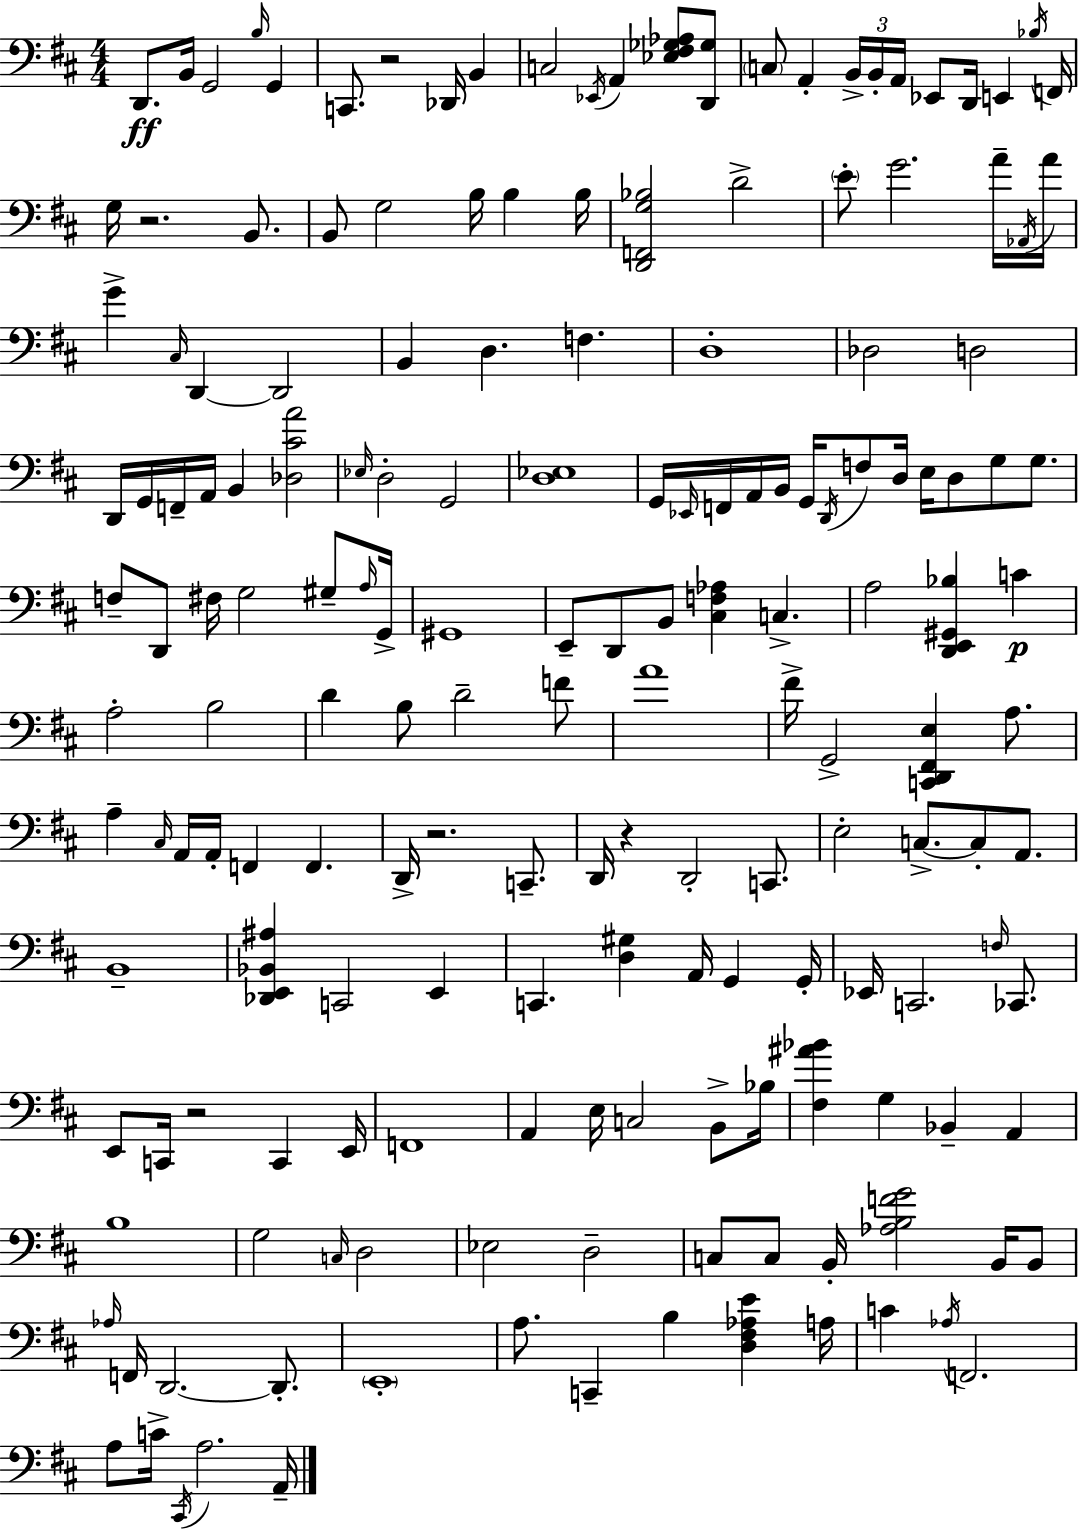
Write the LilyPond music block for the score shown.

{
  \clef bass
  \numericTimeSignature
  \time 4/4
  \key d \major
  d,8.\ff b,16 g,2 \grace { b16 } g,4 | c,8. r2 des,16 b,4 | c2 \acciaccatura { ees,16 } a,4 <ees fis ges aes>8 <d, ges>8 | \parenthesize c8 a,4-. \tuplet 3/2 { b,16-> b,16-. a,16 } ees,8 d,16 e,4 \acciaccatura { bes16 } f,16 | \break g16 r2. b,8. | b,8 g2 b16 b4 b16 | <d, f, g bes>2 d'2-> | \parenthesize e'8-. g'2. a'16-- \acciaccatura { aes,16 } a'16 | \break g'4-> \grace { cis16 } d,4~ d,2 | b,4 d4. f4. | d1-. | des2 d2 | \break d,16 g,16 f,16-- a,16 b,4 <des cis' a'>2 | \grace { ees16 } d2-. g,2 | <d ees>1 | g,16 \grace { ees,16 } f,16 a,16 b,16 g,16 \acciaccatura { d,16 } f8 d16 e16 d8 g8 g8. | \break f8-- d,8 fis16 g2 gis8-- \grace { a16 } g,16-> | gis,1 | e,8-- d,8 b,8 <cis f aes>4 c4.-> | a2 <d, e, gis, bes>4 c'4\p | \break a2-. b2 | d'4 b8 d'2-- f'8 | a'1 | fis'16-> g,2-> <c, d, fis, e>4 a8. | \break a4-- \grace { cis16 } a,16 a,16-. f,4 f,4. | d,16-> r2. c,8.-- | d,16 r4 d,2-. c,8. | e2-. c8.->~ c8-. a,8. | \break b,1-- | <des, e, bes, ais>4 c,2 e,4 | c,4. <d gis>4 a,16 g,4 g,16-. | ees,16 c,2. \grace { f16 } ces,8. | \break e,8 c,16 r2 c,4 e,16 | f,1 | a,4 e16 c2 b,8-> bes16 | <fis ais' bes'>4 g4 bes,4-- a,4 | \break b1 | g2 \grace { c16 } d2 | ees2 d2-- | c8 c8 b,16-. <aes b f' g'>2 b,16 b,8 | \break \grace { aes16 } f,16 d,2.~ d,8.-. | \parenthesize e,1-. | a8. c,4-- b4 <d fis aes e'>4 a16 | c'4 \acciaccatura { aes16 } f,2. | \break a8 c'16-> \acciaccatura { cis,16 } a2. a,16-- | \bar "|."
}